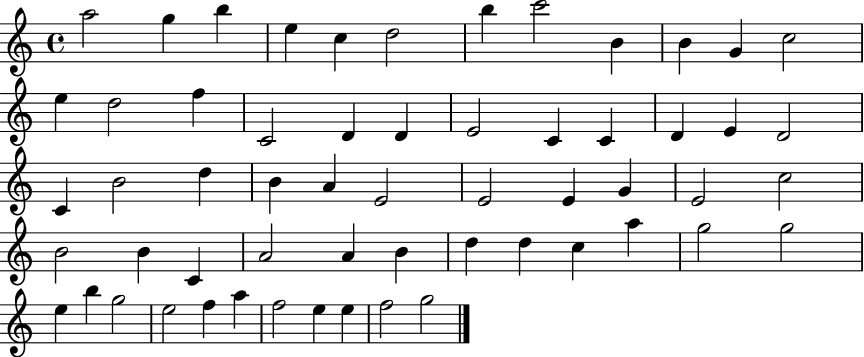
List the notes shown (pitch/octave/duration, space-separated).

A5/h G5/q B5/q E5/q C5/q D5/h B5/q C6/h B4/q B4/q G4/q C5/h E5/q D5/h F5/q C4/h D4/q D4/q E4/h C4/q C4/q D4/q E4/q D4/h C4/q B4/h D5/q B4/q A4/q E4/h E4/h E4/q G4/q E4/h C5/h B4/h B4/q C4/q A4/h A4/q B4/q D5/q D5/q C5/q A5/q G5/h G5/h E5/q B5/q G5/h E5/h F5/q A5/q F5/h E5/q E5/q F5/h G5/h